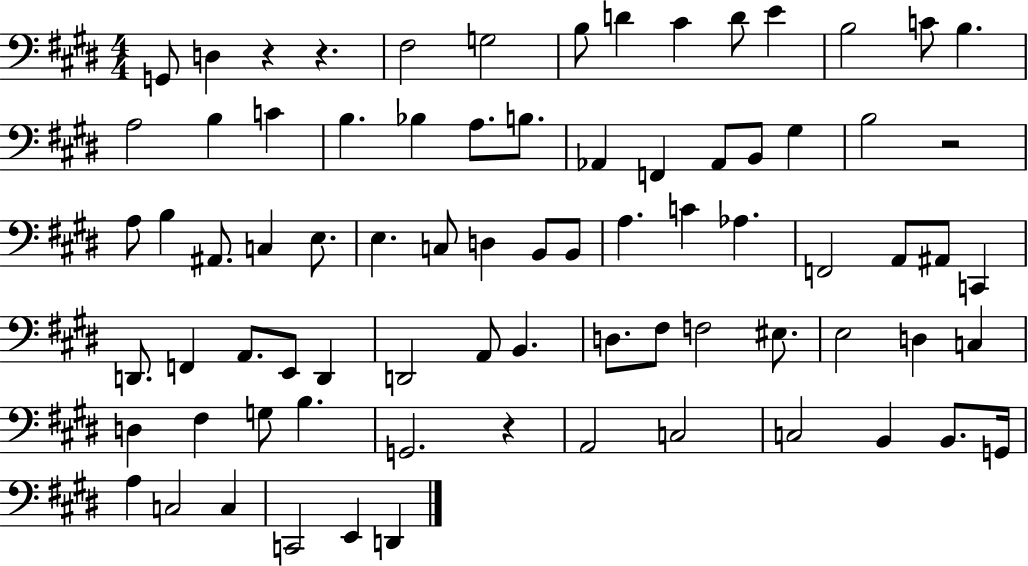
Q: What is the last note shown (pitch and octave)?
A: D2